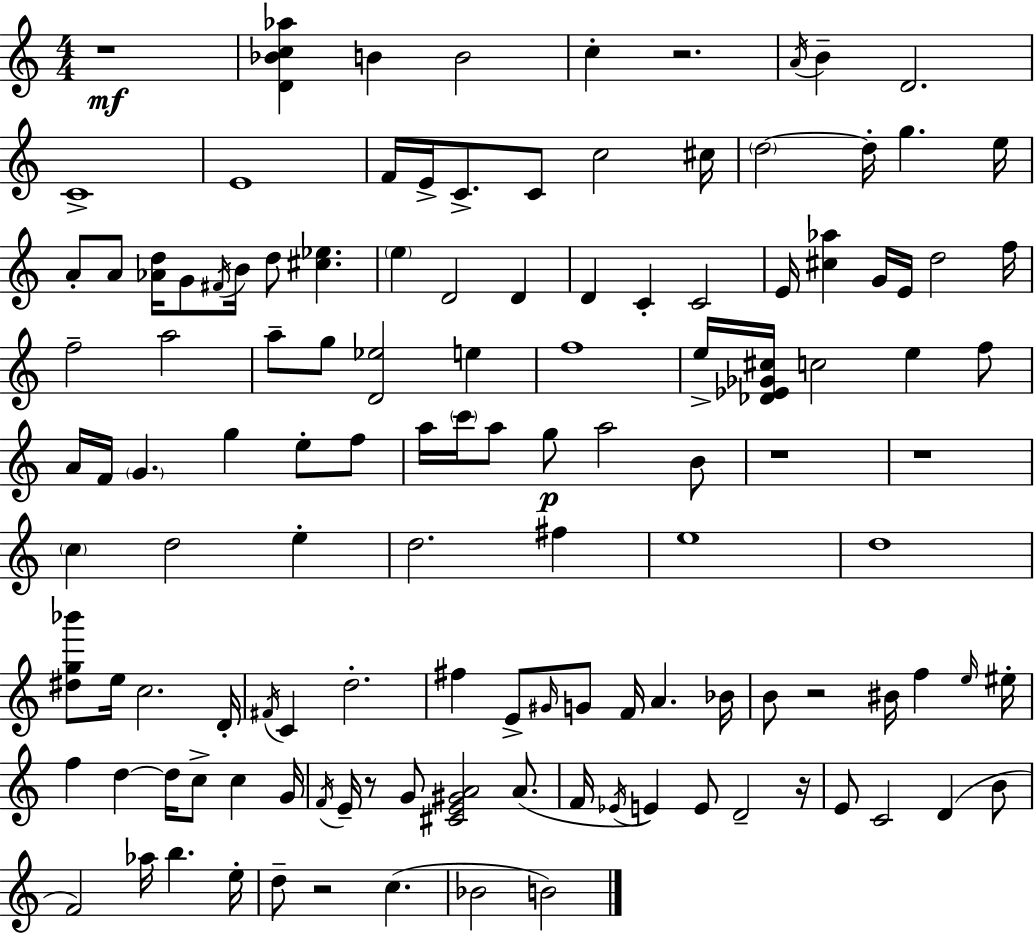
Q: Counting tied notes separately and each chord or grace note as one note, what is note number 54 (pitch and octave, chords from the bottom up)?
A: G4